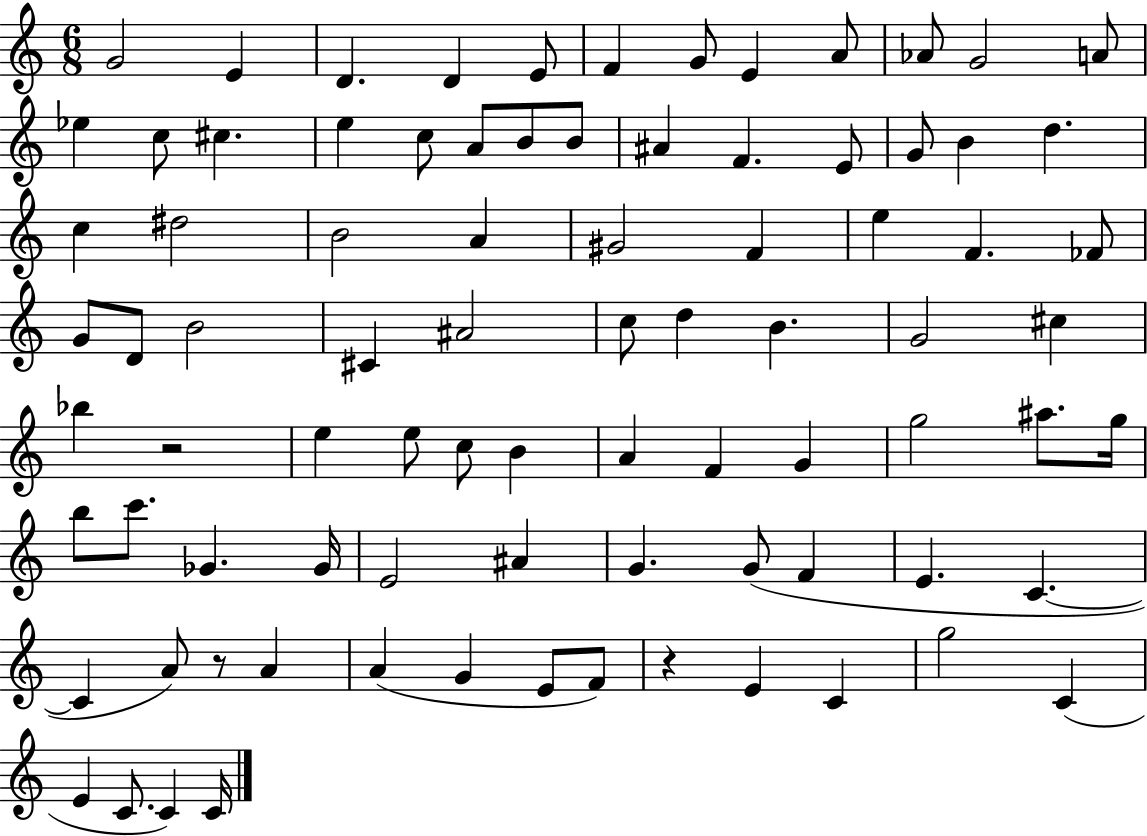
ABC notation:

X:1
T:
M:6/8
L:1/8
K:C
G4 E2 | D3 D2 E | F2 G E2 A | _A G4 =A |
_e2 c ^c3 | e2 c A B B | ^A2 F3 E | G B2 d3 |
c2 ^d4 | B4 A2 | ^G4 F2 | e2 F3 _F |
G D B4 | ^C2 ^A4 | c d2 B3 | G4 ^c2 |
_b2 z4 | e2 e c B2 | A2 F2 G2 | g4 ^a3/2 g/2 |
b c'3/2 _G3 _G/2 | E4 ^A2 | G3 (G F2 | E3 C3- |
C2 A) z A2 | (A2 G2 E F) | z2 E2 C2 | g4 (C2 |
E2 C3/2 C2) C/2 |]